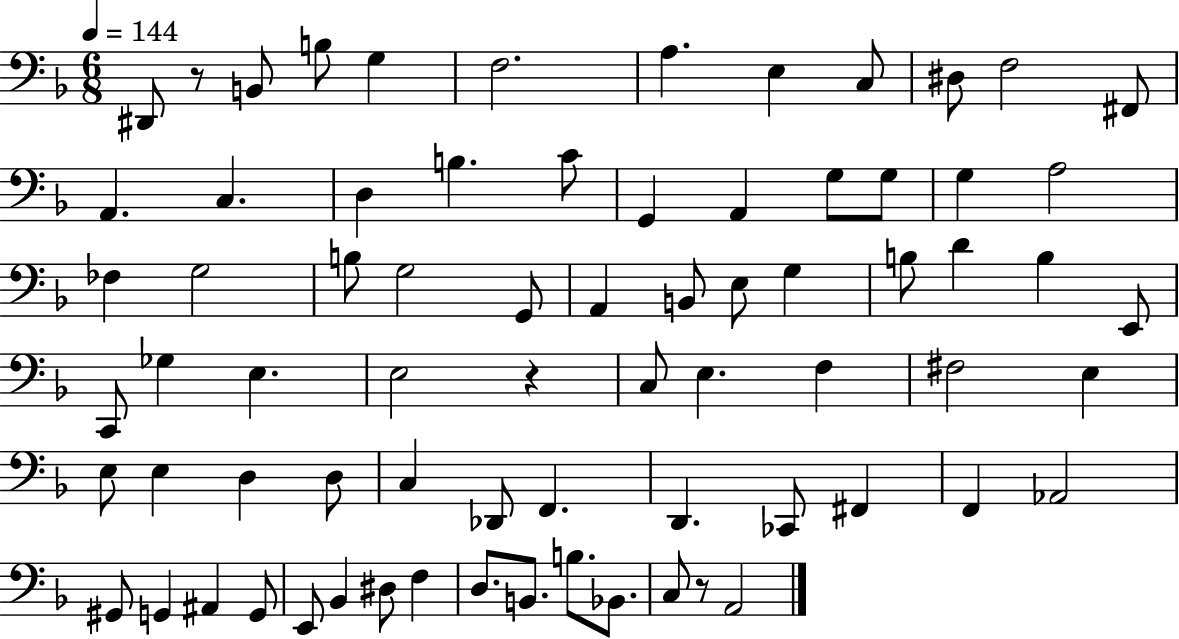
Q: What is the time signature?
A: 6/8